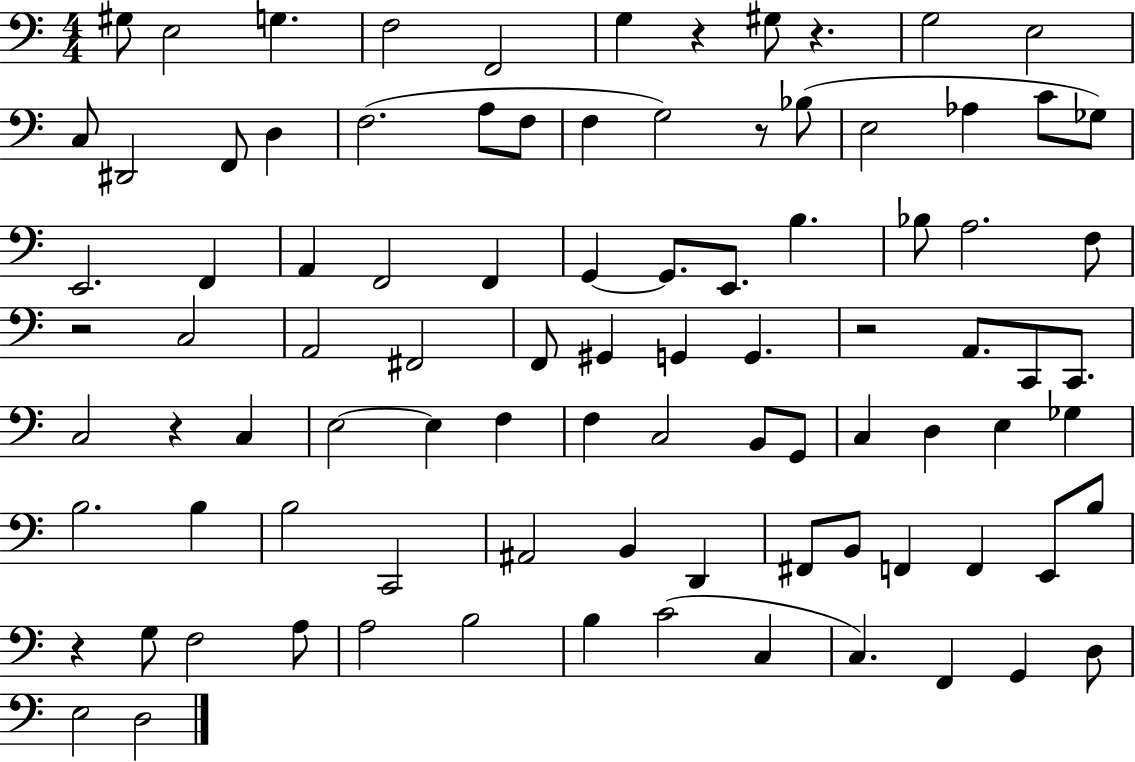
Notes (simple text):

G#3/e E3/h G3/q. F3/h F2/h G3/q R/q G#3/e R/q. G3/h E3/h C3/e D#2/h F2/e D3/q F3/h. A3/e F3/e F3/q G3/h R/e Bb3/e E3/h Ab3/q C4/e Gb3/e E2/h. F2/q A2/q F2/h F2/q G2/q G2/e. E2/e. B3/q. Bb3/e A3/h. F3/e R/h C3/h A2/h F#2/h F2/e G#2/q G2/q G2/q. R/h A2/e. C2/e C2/e. C3/h R/q C3/q E3/h E3/q F3/q F3/q C3/h B2/e G2/e C3/q D3/q E3/q Gb3/q B3/h. B3/q B3/h C2/h A#2/h B2/q D2/q F#2/e B2/e F2/q F2/q E2/e B3/e R/q G3/e F3/h A3/e A3/h B3/h B3/q C4/h C3/q C3/q. F2/q G2/q D3/e E3/h D3/h